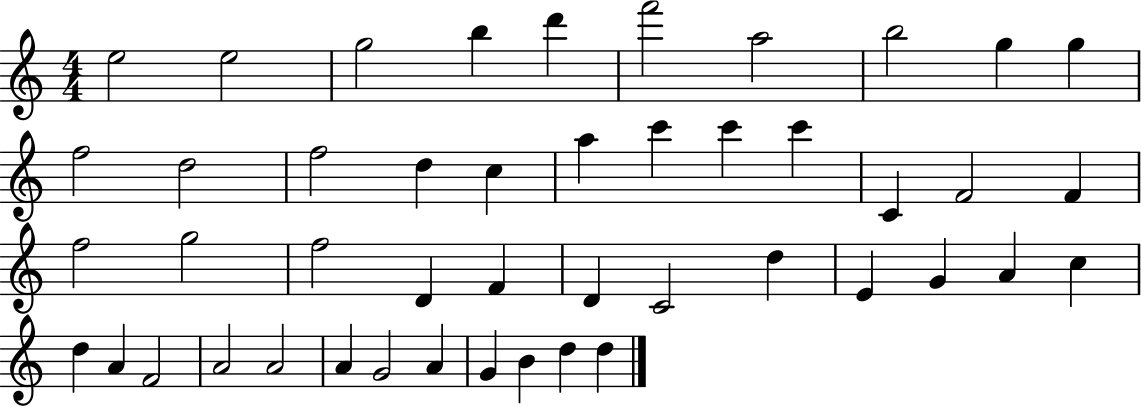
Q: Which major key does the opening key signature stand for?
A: C major